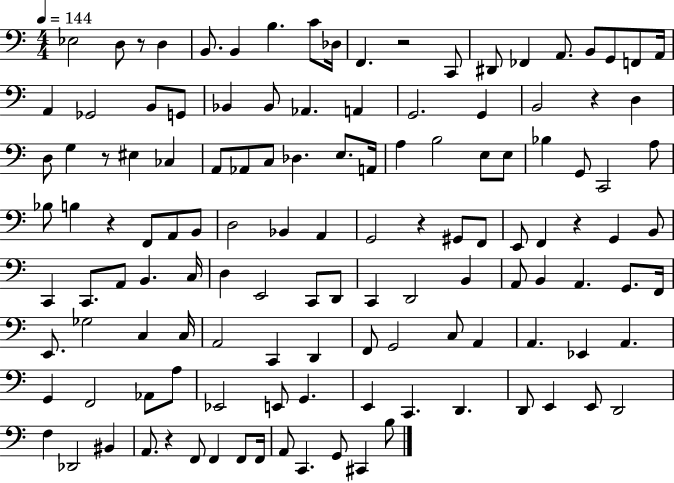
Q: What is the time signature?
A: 4/4